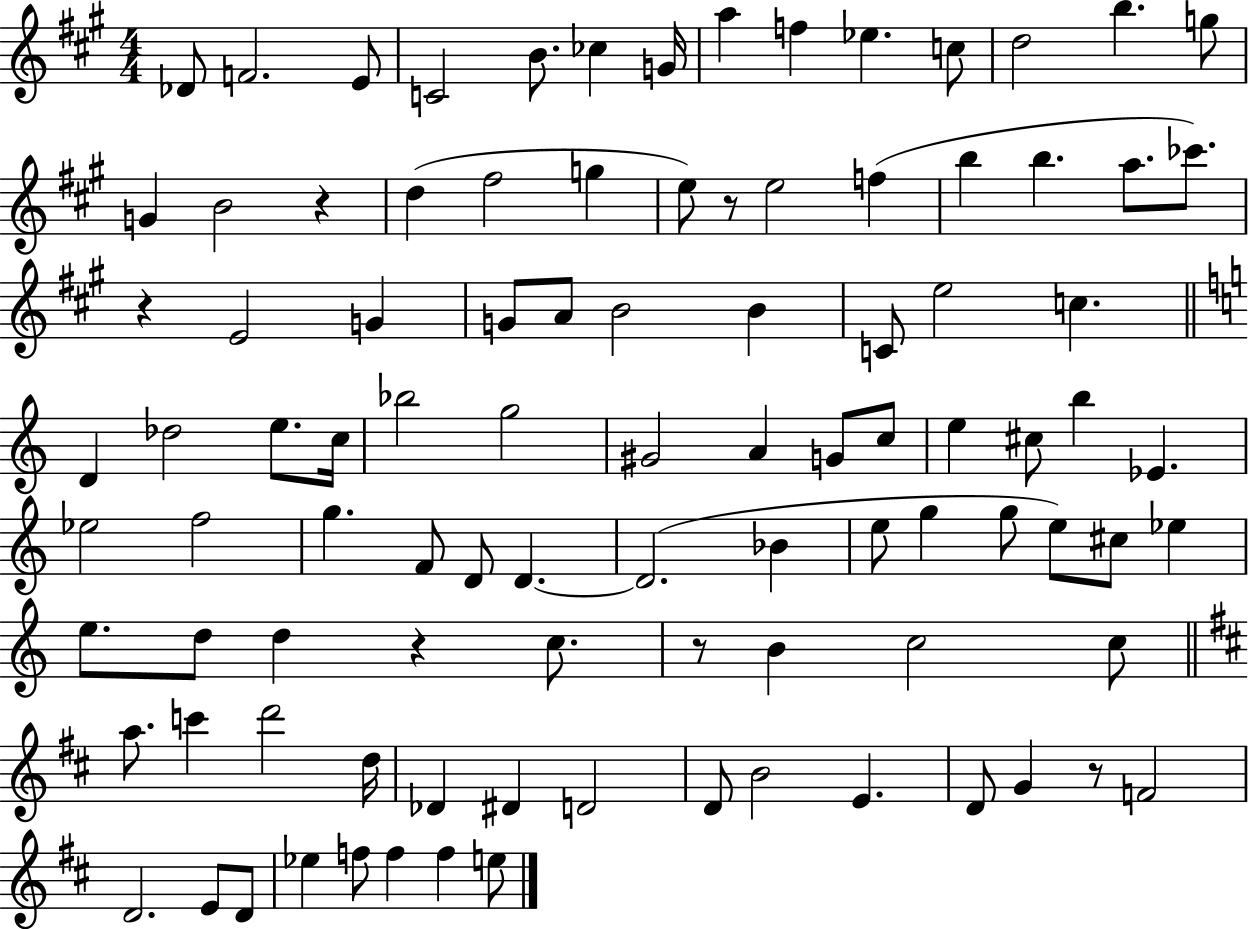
{
  \clef treble
  \numericTimeSignature
  \time 4/4
  \key a \major
  des'8 f'2. e'8 | c'2 b'8. ces''4 g'16 | a''4 f''4 ees''4. c''8 | d''2 b''4. g''8 | \break g'4 b'2 r4 | d''4( fis''2 g''4 | e''8) r8 e''2 f''4( | b''4 b''4. a''8. ces'''8.) | \break r4 e'2 g'4 | g'8 a'8 b'2 b'4 | c'8 e''2 c''4. | \bar "||" \break \key c \major d'4 des''2 e''8. c''16 | bes''2 g''2 | gis'2 a'4 g'8 c''8 | e''4 cis''8 b''4 ees'4. | \break ees''2 f''2 | g''4. f'8 d'8 d'4.~ | d'2.( bes'4 | e''8 g''4 g''8 e''8) cis''8 ees''4 | \break e''8. d''8 d''4 r4 c''8. | r8 b'4 c''2 c''8 | \bar "||" \break \key d \major a''8. c'''4 d'''2 d''16 | des'4 dis'4 d'2 | d'8 b'2 e'4. | d'8 g'4 r8 f'2 | \break d'2. e'8 d'8 | ees''4 f''8 f''4 f''4 e''8 | \bar "|."
}